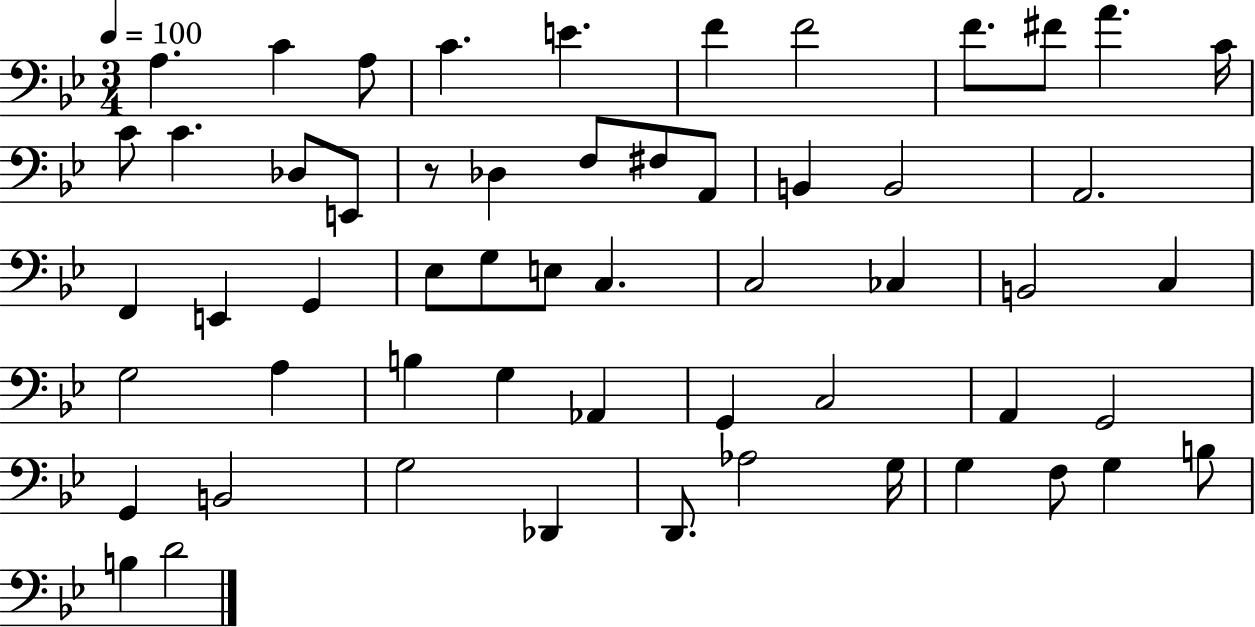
{
  \clef bass
  \numericTimeSignature
  \time 3/4
  \key bes \major
  \tempo 4 = 100
  a4. c'4 a8 | c'4. e'4. | f'4 f'2 | f'8. fis'8 a'4. c'16 | \break c'8 c'4. des8 e,8 | r8 des4 f8 fis8 a,8 | b,4 b,2 | a,2. | \break f,4 e,4 g,4 | ees8 g8 e8 c4. | c2 ces4 | b,2 c4 | \break g2 a4 | b4 g4 aes,4 | g,4 c2 | a,4 g,2 | \break g,4 b,2 | g2 des,4 | d,8. aes2 g16 | g4 f8 g4 b8 | \break b4 d'2 | \bar "|."
}